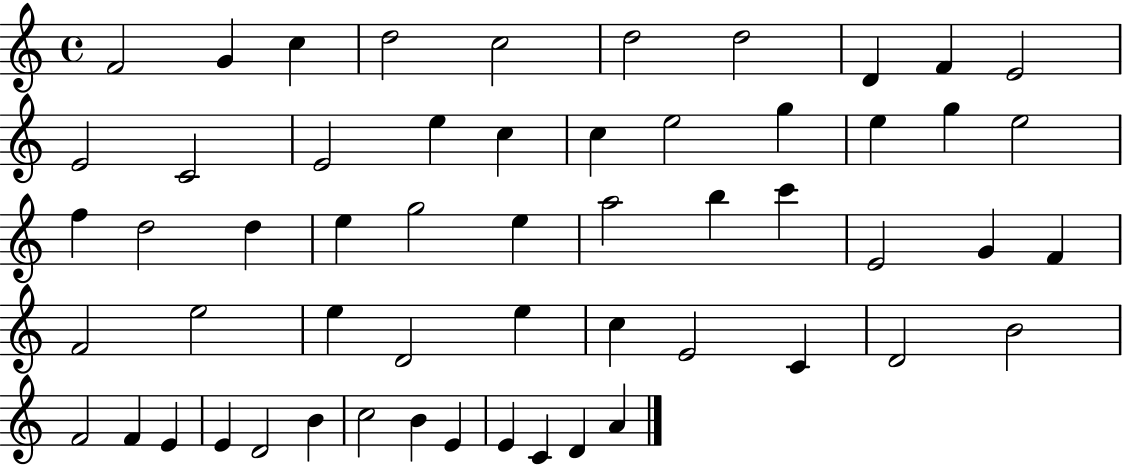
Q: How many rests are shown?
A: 0